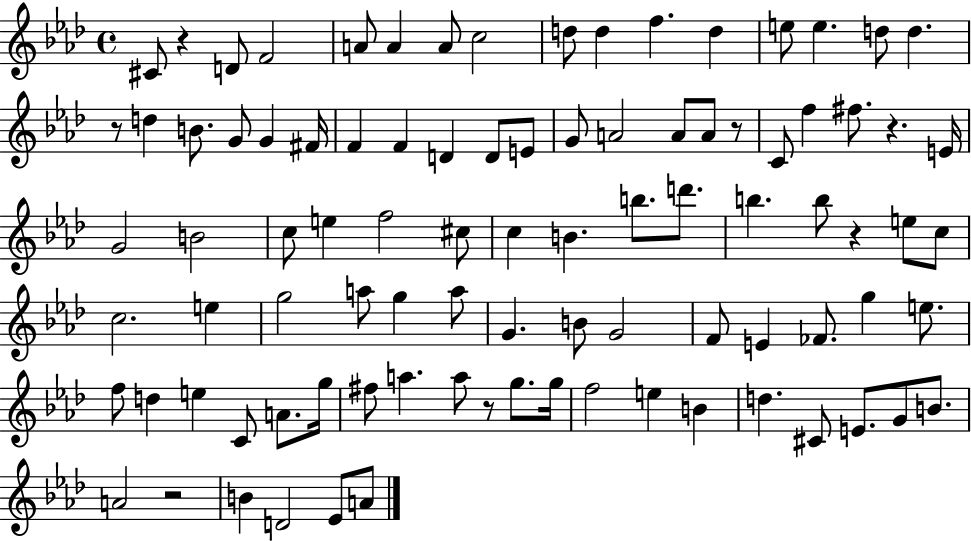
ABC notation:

X:1
T:
M:C
L:1/8
K:Ab
^C z2 =D F4 | =A =A2 =A c4 | =d =d2 f3 =d2 | =e =e3 =d =d3 |
z =d2 =B3/2 G G2 ^F/2 | F2 F2 =D2 =D =E | G =A4 =A =A z | C f2 ^f3/2 z3 =E/2 |
G4 =B4 | c =e2 f4 ^c | c2 =B3 =b3/2 =d'3/2 | =b3 =b z2 =e c |
c6 =e2 | g4 =a g2 =a | G3 =B G4 | F =E2 _F3/2 g2 =e3/2 |
f =d2 =e2 C =A3/2 g/2 | ^f =a3 =a z g3/2 g/2 | f4 =e2 =B2 | =d3 ^C =E3/2 G =B3/2 |
=A4 z4 | =B2 =D4 E =A |]